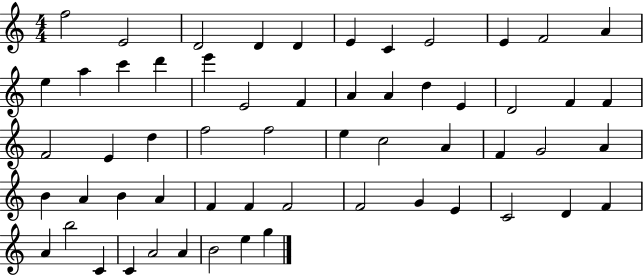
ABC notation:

X:1
T:
M:4/4
L:1/8
K:C
f4 E4 | D4 D2 D2 | E2 C2 E4 | E2 F4 A2 |
e2 a2 c'2 d'2 | e'2 E4 F2 | A2 A2 d2 E2 | D4 F2 F2 |
F4 E2 d2 | f4 f4 | e2 c4 A2 | F2 G4 A2 |
B2 A2 B2 A2 | F2 F2 F4 | F4 G2 E2 | C4 D2 F2 |
A2 b4 C2 | C2 A4 A2 | B4 e2 g2 |]